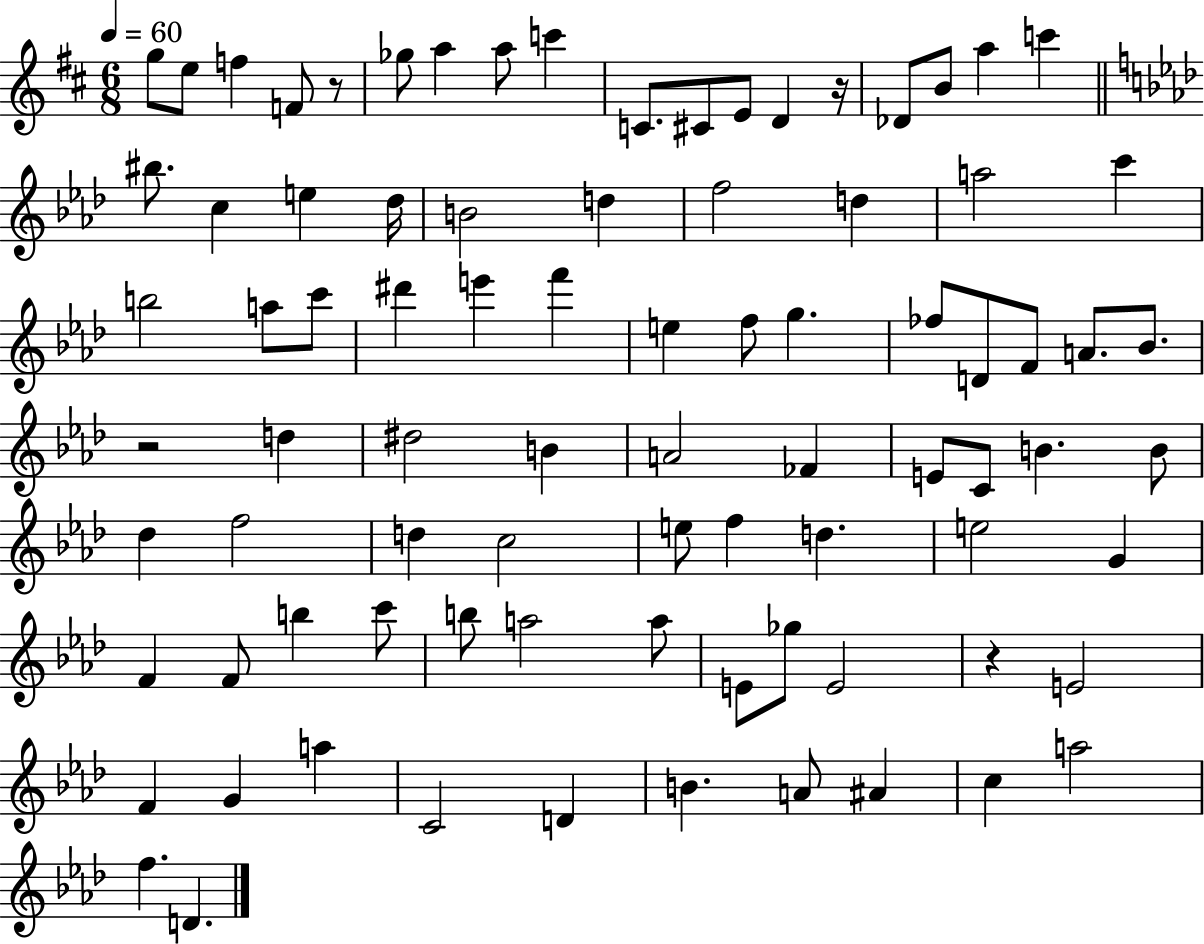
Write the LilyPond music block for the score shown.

{
  \clef treble
  \numericTimeSignature
  \time 6/8
  \key d \major
  \tempo 4 = 60
  g''8 e''8 f''4 f'8 r8 | ges''8 a''4 a''8 c'''4 | c'8. cis'8 e'8 d'4 r16 | des'8 b'8 a''4 c'''4 | \break \bar "||" \break \key aes \major bis''8. c''4 e''4 des''16 | b'2 d''4 | f''2 d''4 | a''2 c'''4 | \break b''2 a''8 c'''8 | dis'''4 e'''4 f'''4 | e''4 f''8 g''4. | fes''8 d'8 f'8 a'8. bes'8. | \break r2 d''4 | dis''2 b'4 | a'2 fes'4 | e'8 c'8 b'4. b'8 | \break des''4 f''2 | d''4 c''2 | e''8 f''4 d''4. | e''2 g'4 | \break f'4 f'8 b''4 c'''8 | b''8 a''2 a''8 | e'8 ges''8 e'2 | r4 e'2 | \break f'4 g'4 a''4 | c'2 d'4 | b'4. a'8 ais'4 | c''4 a''2 | \break f''4. d'4. | \bar "|."
}